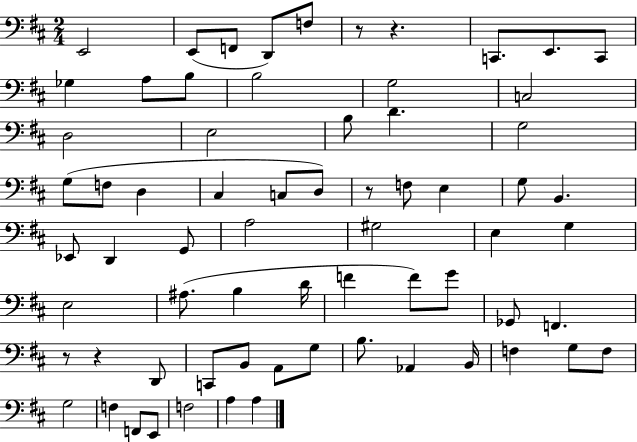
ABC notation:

X:1
T:
M:2/4
L:1/8
K:D clef=bass
E,,4 | (E,, =F,, D,,) =F, | z z3 | =C,,3/2 E,,3/2 =C,, |
_G,2 A, B, | B,4 | G,4 | =C,4 |
D,4 | E,4 | B, D3 | G,4 |
(G, =F, D,2 | C,2 =C, D,) | z =F, E,2 | G, B,,3 |
_E,, D,,2 G,, | A,4 | ^G,4 | E,2 G,2 |
E,4 | (^A,3/2 B,2 D/2 | =F2 =F) G | _G,, =F,,3 |
z z2 D,, | =C,, B,, A,, G, | B,3/2 _A,,2 B,,/2 | =F,2 G, =F, |
G,4 | =F,2 =F,, E,, | =F,4 | A,2 A,2 |]